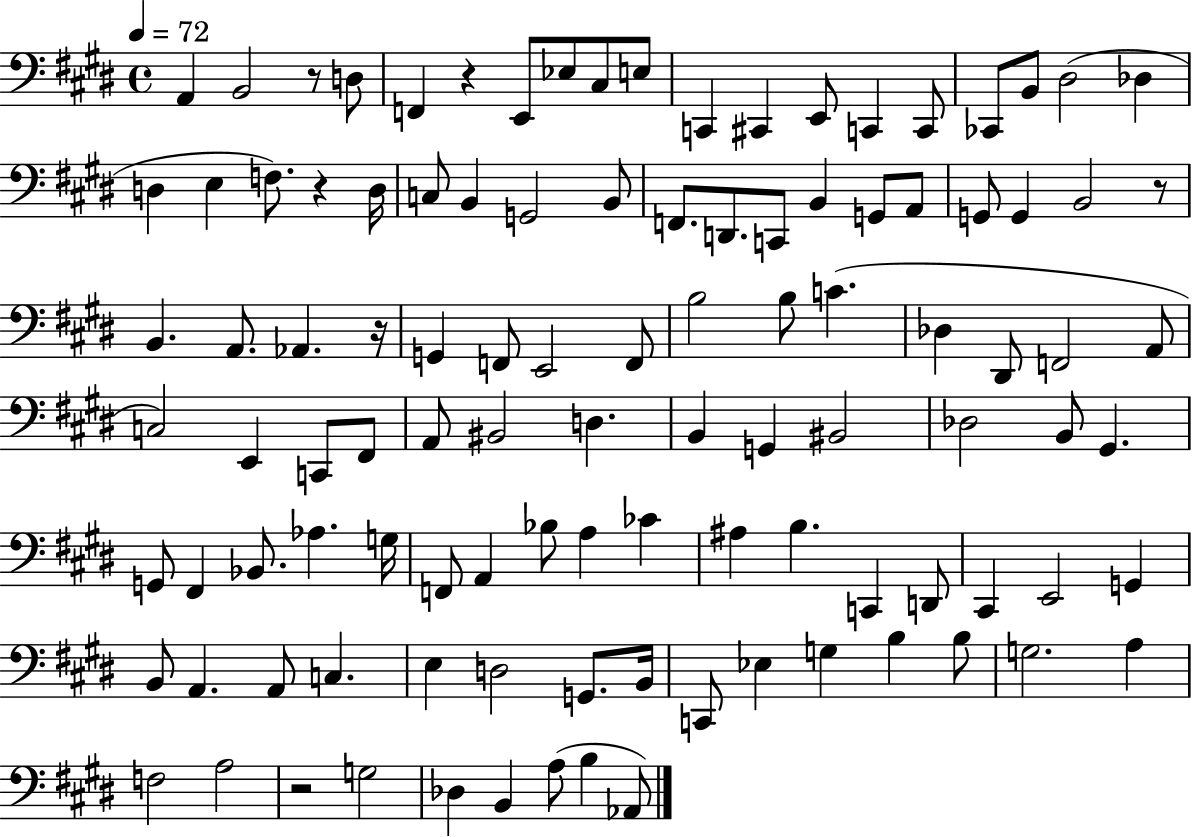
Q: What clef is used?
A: bass